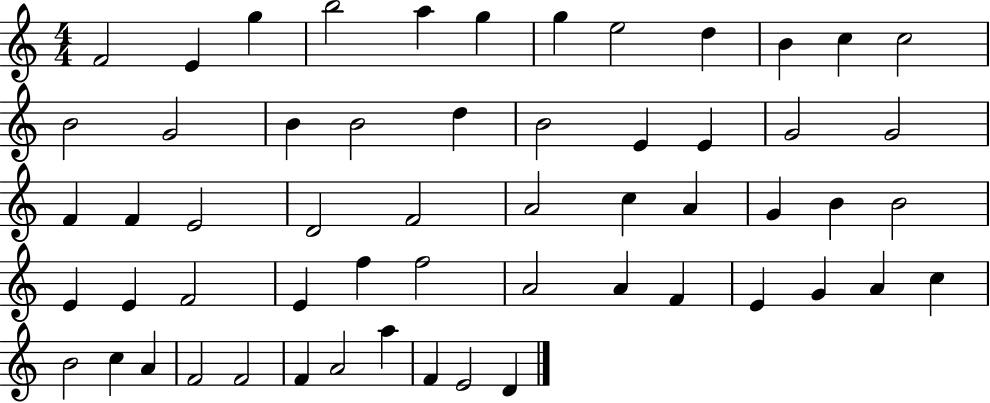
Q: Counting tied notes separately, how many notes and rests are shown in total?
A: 57